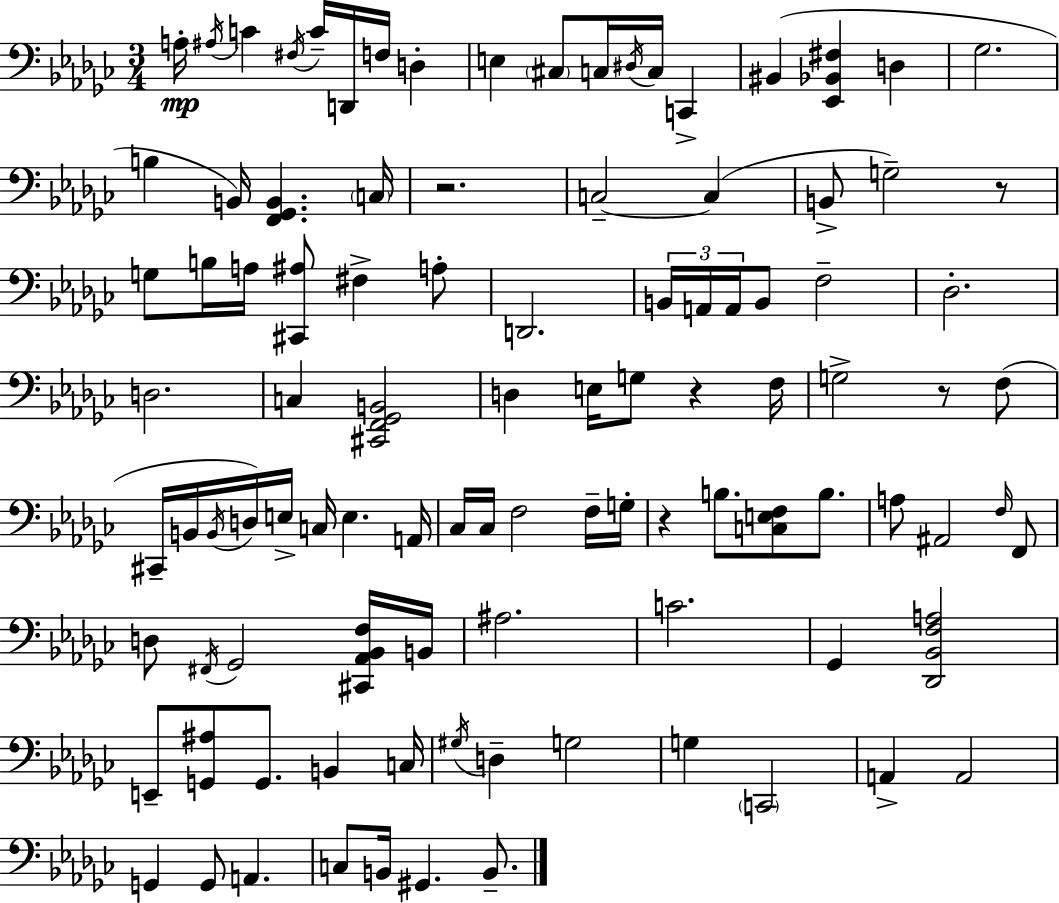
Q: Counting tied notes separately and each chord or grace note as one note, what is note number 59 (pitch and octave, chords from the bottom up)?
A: F3